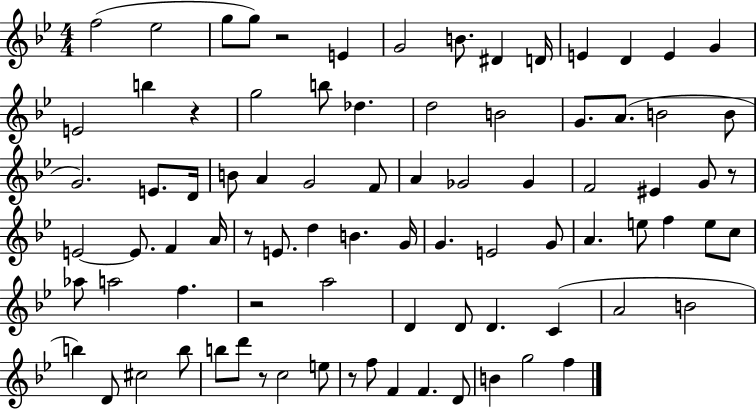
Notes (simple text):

F5/h Eb5/h G5/e G5/e R/h E4/q G4/h B4/e. D#4/q D4/s E4/q D4/q E4/q G4/q E4/h B5/q R/q G5/h B5/e Db5/q. D5/h B4/h G4/e. A4/e. B4/h B4/e G4/h. E4/e. D4/s B4/e A4/q G4/h F4/e A4/q Gb4/h Gb4/q F4/h E#4/q G4/e R/e E4/h E4/e. F4/q A4/s R/e E4/e. D5/q B4/q. G4/s G4/q. E4/h G4/e A4/q. E5/e F5/q E5/e C5/e Ab5/e A5/h F5/q. R/h A5/h D4/q D4/e D4/q. C4/q A4/h B4/h B5/q D4/e C#5/h B5/e B5/e D6/e R/e C5/h E5/e R/e F5/e F4/q F4/q. D4/e B4/q G5/h F5/q